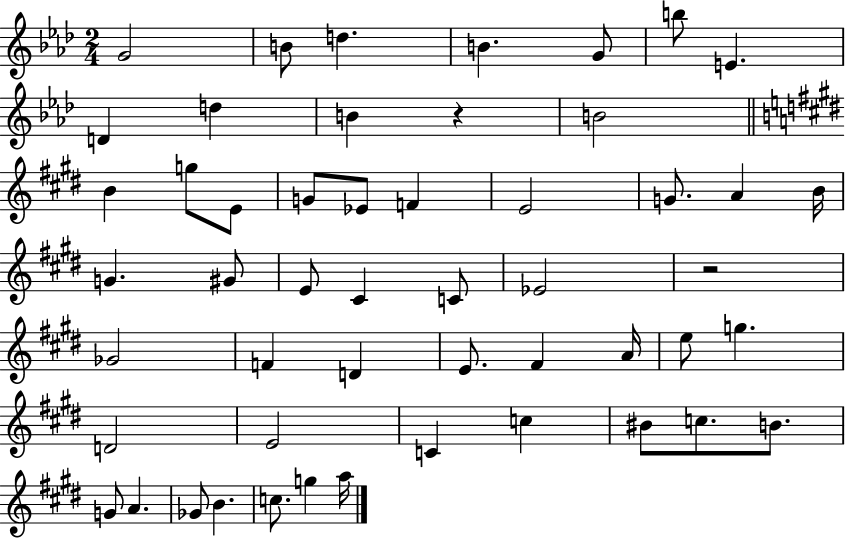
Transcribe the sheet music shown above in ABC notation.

X:1
T:
M:2/4
L:1/8
K:Ab
G4 | =B =d3 | =B3 G | =b =E3 |
=D2 =d2 | =B2 z2 | =B4 ||
K:E
B2 =g E | =G _E =F2 | E4 | =G3/2 A2 B/2 |
=G3 ^G | E C2 =C | _E4 | z4 |
_G4 | =F2 =D2 | E3/2 F2 A/2 | e =g3 |
=D4 | E4 | =C2 =c2 | ^B =c3/2 =B3/2 |
=G A3 | _G B3 | =c3/2 =g2 a/2 |]